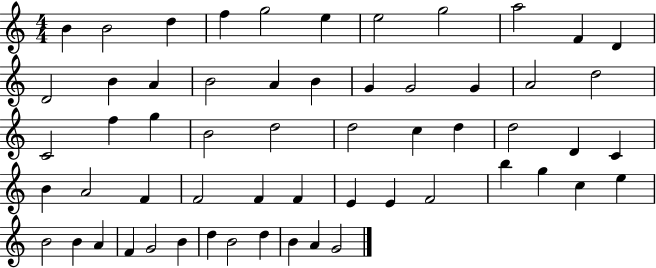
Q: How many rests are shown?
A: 0